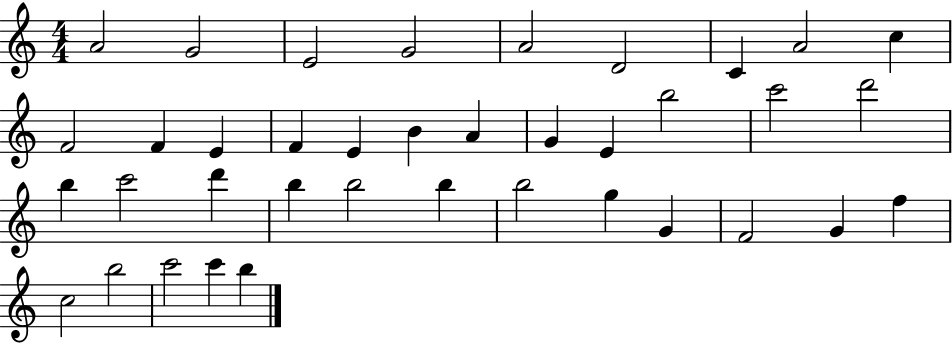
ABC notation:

X:1
T:
M:4/4
L:1/8
K:C
A4 G4 | E4 G4 | A4 D4 | C2 A4 c2 |
F4 F2 E2 | F2 E2 B2 A2 | G2 E2 b4 | c'4 d'4 |
b2 c'4 d'2 | b2 b4 b2 | b4 g2 G2 | F4 G2 f2 |
c4 b4 | c'4 c'2 b2 |]